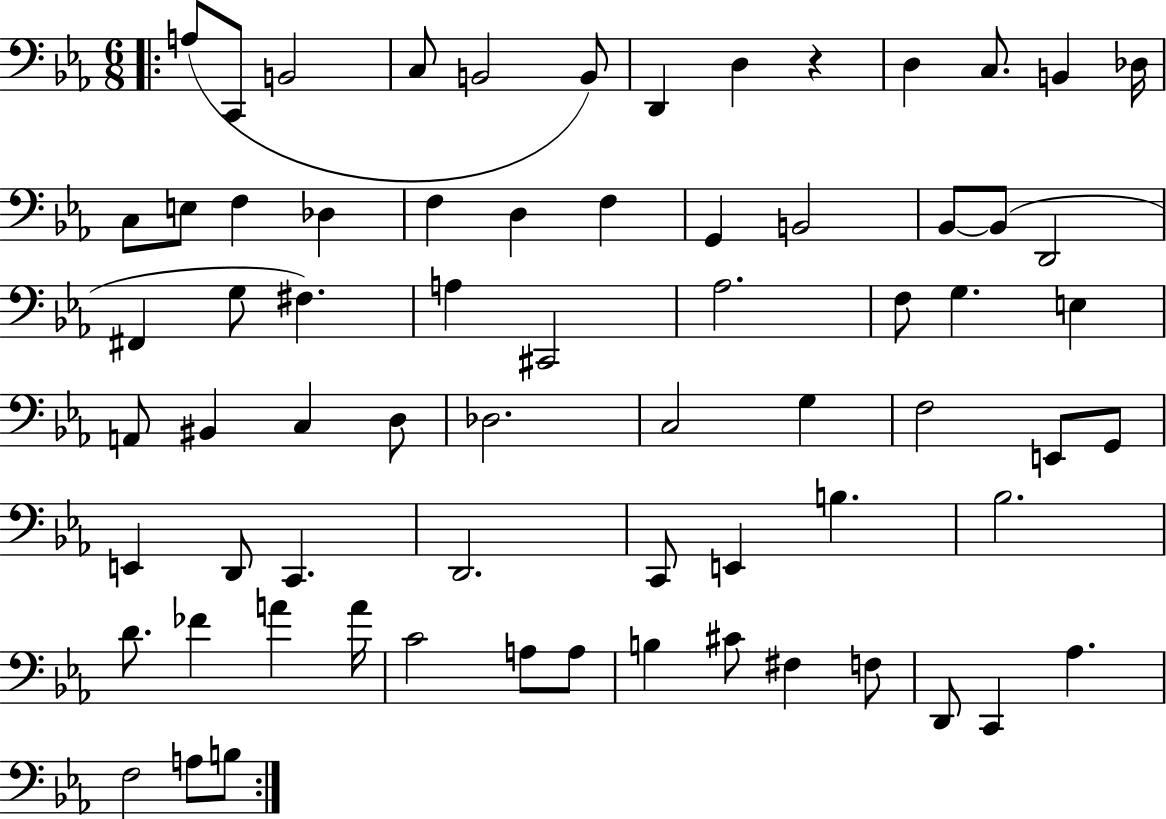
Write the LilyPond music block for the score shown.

{
  \clef bass
  \numericTimeSignature
  \time 6/8
  \key ees \major
  \repeat volta 2 { \bar ".|:" a8( c,8 b,2 | c8 b,2 b,8) | d,4 d4 r4 | d4 c8. b,4 des16 | \break c8 e8 f4 des4 | f4 d4 f4 | g,4 b,2 | bes,8~ bes,8( d,2 | \break fis,4 g8 fis4.) | a4 cis,2 | aes2. | f8 g4. e4 | \break a,8 bis,4 c4 d8 | des2. | c2 g4 | f2 e,8 g,8 | \break e,4 d,8 c,4. | d,2. | c,8 e,4 b4. | bes2. | \break d'8. fes'4 a'4 a'16 | c'2 a8 a8 | b4 cis'8 fis4 f8 | d,8 c,4 aes4. | \break f2 a8 b8 | }
}